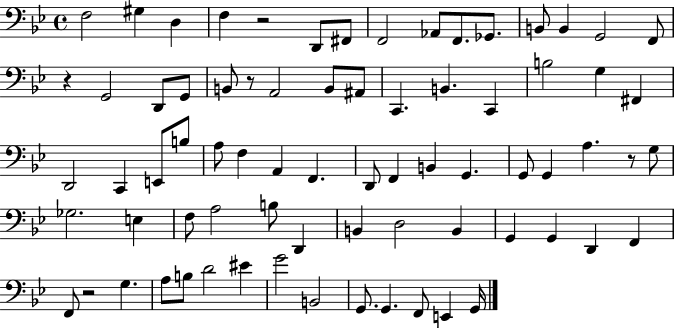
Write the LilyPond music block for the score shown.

{
  \clef bass
  \time 4/4
  \defaultTimeSignature
  \key bes \major
  f2 gis4 d4 | f4 r2 d,8 fis,8 | f,2 aes,8 f,8. ges,8. | b,8 b,4 g,2 f,8 | \break r4 g,2 d,8 g,8 | b,8 r8 a,2 b,8 ais,8 | c,4. b,4. c,4 | b2 g4 fis,4 | \break d,2 c,4 e,8 b8 | a8 f4 a,4 f,4. | d,8 f,4 b,4 g,4. | g,8 g,4 a4. r8 g8 | \break ges2. e4 | f8 a2 b8 d,4 | b,4 d2 b,4 | g,4 g,4 d,4 f,4 | \break f,8 r2 g4. | a8 b8 d'2 eis'4 | g'2 b,2 | g,8. g,4. f,8 e,4 g,16 | \break \bar "|."
}